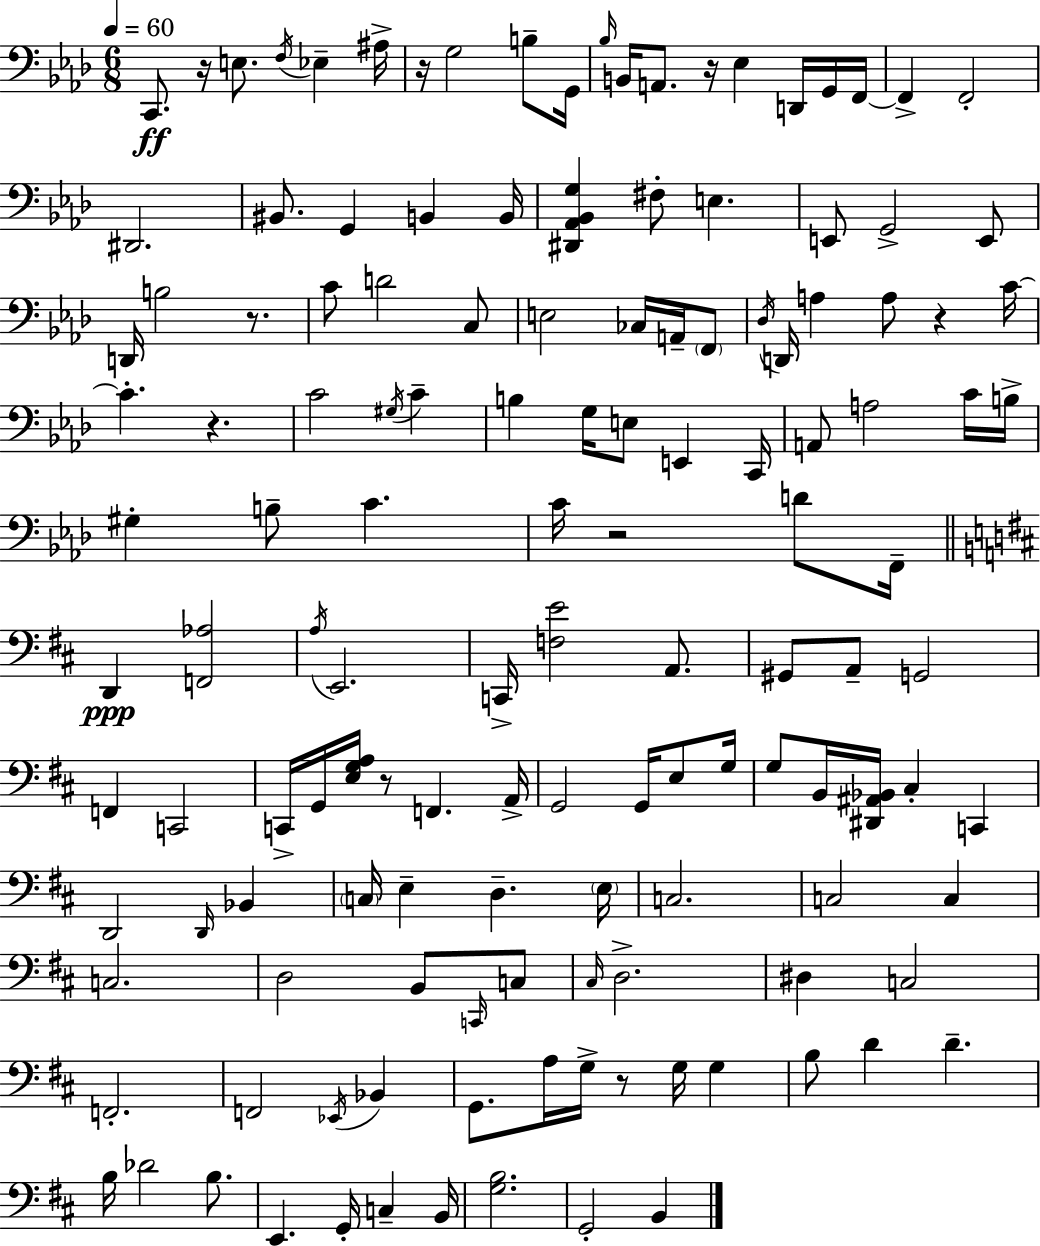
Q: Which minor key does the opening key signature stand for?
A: F minor